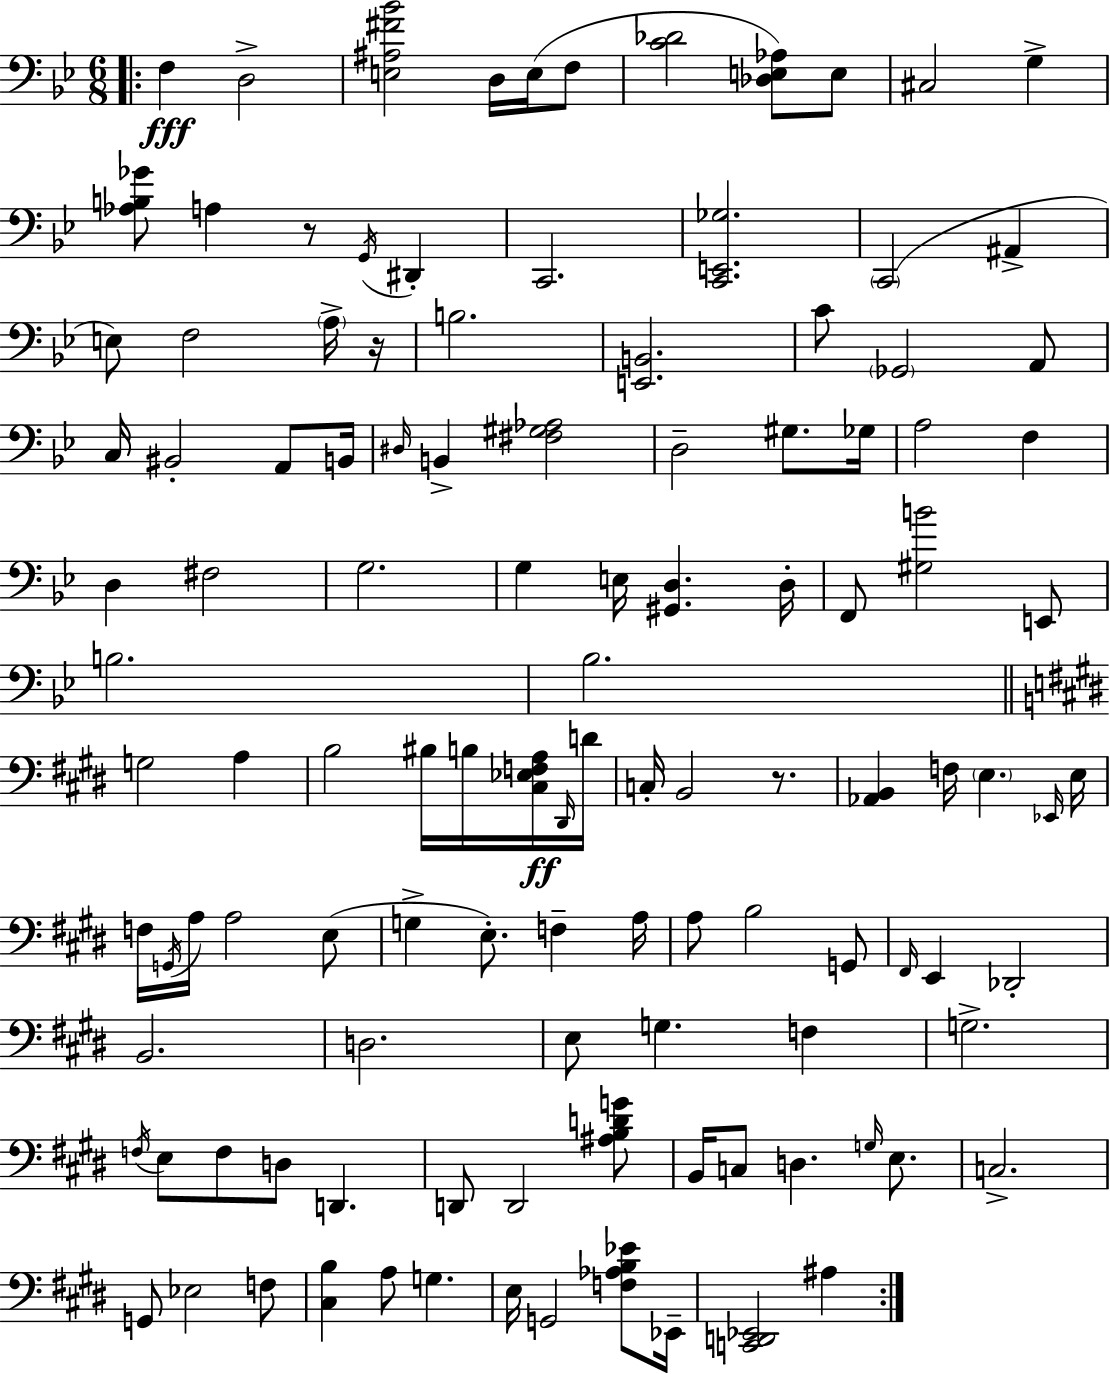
X:1
T:
M:6/8
L:1/8
K:Bb clef=bass
|: !fff!F,2 !accent!D,4 | [=E,^A,^FB]4 D,/2 (=E,/2 =F, | [C_D]4 [_D,=E,_A,]) =E, | ^C,4 !accent!G,2 |
[_A,=B,_G] =A,2 z {/=G,,/2} .^D,,2 | C,,6 | [C,,=E,,_G,]6 | (C,,4 !accent!^A,,2 |
=E,) F,4 !accent!A,/2 z/2 | =B,6 | [=E,,=B,,]6 | C _G,,4 A,, |
C,/2 .^B,,4 A,, =B,,/2 | {^D,/2} !accent!=B,,2 [^F,^G,_A,]4 | !tenuto!D,4 ^G,3/2 _G,/2 | A,4 F,2 |
D,2 ^F,4 | G,6 | G,2 =E,/2 [^G,,D,]3 .D,/2 | F,, [^G,=B]4 =E,, |
=B,6 | B,6 ||
K:E clef=bass
=G,4 A,2 | B,4 ^B,/2 =B,/2 !ff![C,_E,=F,A,]/2 {D,,/2} =D/2 | .=C,/2 B,,4 z3/2 | [_A,,B,,]2 =F,/2 E,3 {_E,,/2} =E,/2 |
=F,/2 {/=G,,/2} A,/2 A,4 (E, | !accent!=G,2 .E,3/2) !tenuto!=F,2 A,/2 | A, B,4 =G,, | {F,,/2} E,,2 ._D,,4 |
B,,6 | =D,6 | E, =G,3 =F,2 | !accent!=G,6 |
{/=F,/2} E, =F, =D, =D,,3 | =D,, =D,,4 [^A,B,=D=G] | B,,/2 =C, =D,3 {=G,/2} E,3/2 | !accent!=C,6 |
=G,, _E,4 =F, | [C,B,]2 A, =G,3 | E,/2 =G,,4 [=F,_A,B,_E] !tenuto!_E,,/2 | [=C,,=D,,_E,,]4 ^A,2 :|